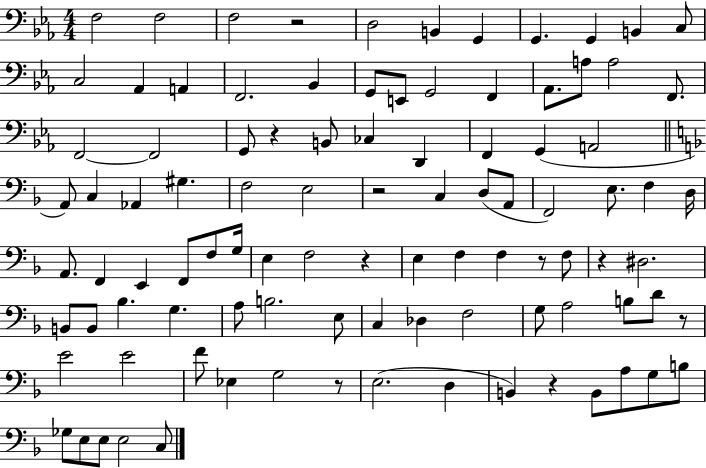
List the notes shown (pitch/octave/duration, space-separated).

F3/h F3/h F3/h R/h D3/h B2/q G2/q G2/q. G2/q B2/q C3/e C3/h Ab2/q A2/q F2/h. Bb2/q G2/e E2/e G2/h F2/q Ab2/e. A3/e A3/h F2/e. F2/h F2/h G2/e R/q B2/e Cb3/q D2/q F2/q G2/q A2/h A2/e C3/q Ab2/q G#3/q. F3/h E3/h R/h C3/q D3/e A2/e F2/h E3/e. F3/q D3/s A2/e. F2/q E2/q F2/e F3/e G3/s E3/q F3/h R/q E3/q F3/q F3/q R/e F3/e R/q D#3/h. B2/e B2/e Bb3/q. G3/q. A3/e B3/h. E3/e C3/q Db3/q F3/h G3/e A3/h B3/e D4/e R/e E4/h E4/h F4/e Eb3/q G3/h R/e E3/h. D3/q B2/q R/q B2/e A3/e G3/e B3/e Gb3/e E3/e E3/e E3/h C3/e